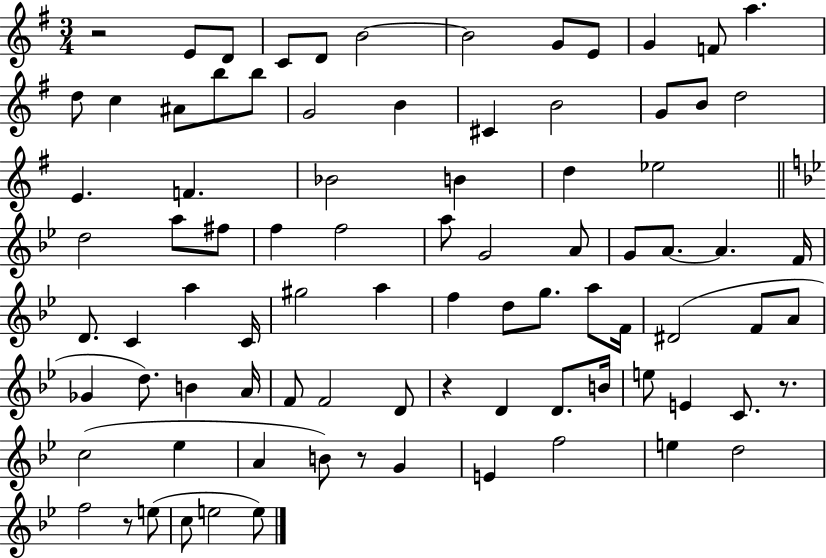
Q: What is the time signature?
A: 3/4